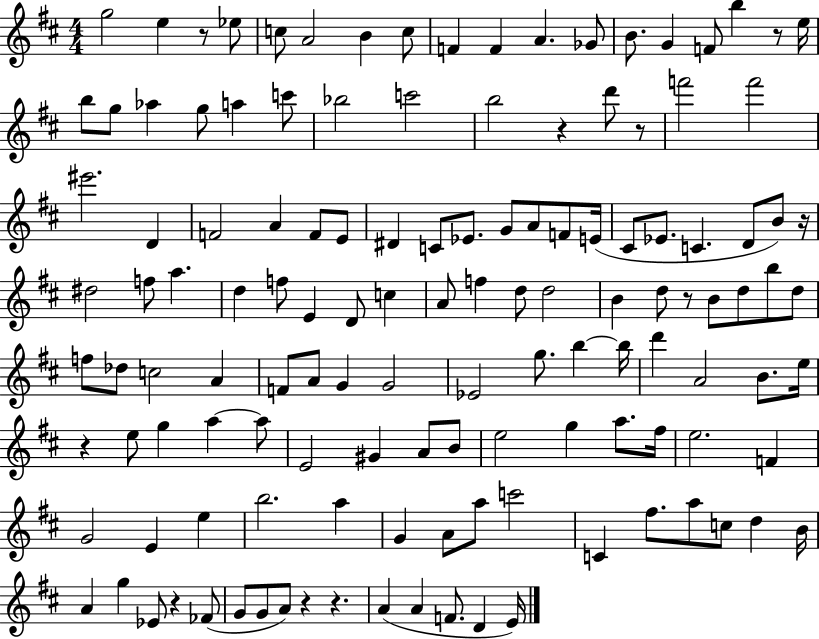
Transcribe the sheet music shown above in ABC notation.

X:1
T:
M:4/4
L:1/8
K:D
g4 e2 z _e | =c A4 B2 =c | =F2 =F2 A3 _G | B3/2 G2 =F b2 z e/2 |
b g _a2 g =a2 =c' | _b4 =c'4 | b4 z2 d' z | =f'4 =f'4 |
^e'6 D2 | =F4 A2 =F E | ^D2 =C _E3/2 G A =F (=E/2 | C _E3/2 =C3 D B) z/2 |
^d4 =f a3 | d2 =f E2 D =c2 | A =f2 d d4 | B2 d z B d b d |
=f _d =c4 A2 | =F A G2 G4 | _E4 g3/2 b2- b/2 | d'2 A4 B3/2 e/2 |
z2 e g2 a2- a | E4 ^G2 A B | e4 g2 a3/2 f/2 | e6 =F2 |
G4 E2 e2 | b6 a2 | G2 A a =c'4 | =C2 f3/2 a =c d2 B/2 |
A2 g2 _E z2 (_F | G G A) z2 z3 | (A2 A2 =F3/2 D2 E/2) |]